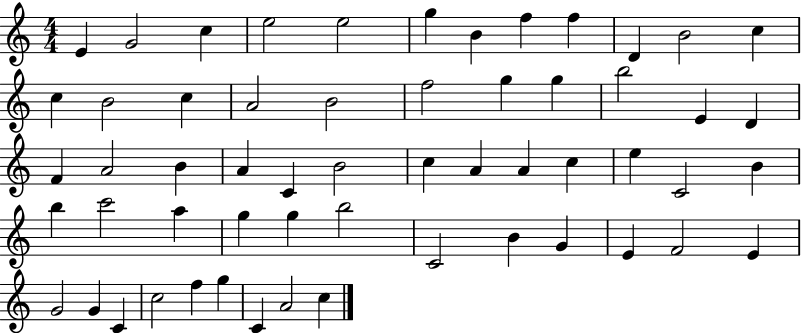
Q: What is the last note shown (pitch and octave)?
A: C5